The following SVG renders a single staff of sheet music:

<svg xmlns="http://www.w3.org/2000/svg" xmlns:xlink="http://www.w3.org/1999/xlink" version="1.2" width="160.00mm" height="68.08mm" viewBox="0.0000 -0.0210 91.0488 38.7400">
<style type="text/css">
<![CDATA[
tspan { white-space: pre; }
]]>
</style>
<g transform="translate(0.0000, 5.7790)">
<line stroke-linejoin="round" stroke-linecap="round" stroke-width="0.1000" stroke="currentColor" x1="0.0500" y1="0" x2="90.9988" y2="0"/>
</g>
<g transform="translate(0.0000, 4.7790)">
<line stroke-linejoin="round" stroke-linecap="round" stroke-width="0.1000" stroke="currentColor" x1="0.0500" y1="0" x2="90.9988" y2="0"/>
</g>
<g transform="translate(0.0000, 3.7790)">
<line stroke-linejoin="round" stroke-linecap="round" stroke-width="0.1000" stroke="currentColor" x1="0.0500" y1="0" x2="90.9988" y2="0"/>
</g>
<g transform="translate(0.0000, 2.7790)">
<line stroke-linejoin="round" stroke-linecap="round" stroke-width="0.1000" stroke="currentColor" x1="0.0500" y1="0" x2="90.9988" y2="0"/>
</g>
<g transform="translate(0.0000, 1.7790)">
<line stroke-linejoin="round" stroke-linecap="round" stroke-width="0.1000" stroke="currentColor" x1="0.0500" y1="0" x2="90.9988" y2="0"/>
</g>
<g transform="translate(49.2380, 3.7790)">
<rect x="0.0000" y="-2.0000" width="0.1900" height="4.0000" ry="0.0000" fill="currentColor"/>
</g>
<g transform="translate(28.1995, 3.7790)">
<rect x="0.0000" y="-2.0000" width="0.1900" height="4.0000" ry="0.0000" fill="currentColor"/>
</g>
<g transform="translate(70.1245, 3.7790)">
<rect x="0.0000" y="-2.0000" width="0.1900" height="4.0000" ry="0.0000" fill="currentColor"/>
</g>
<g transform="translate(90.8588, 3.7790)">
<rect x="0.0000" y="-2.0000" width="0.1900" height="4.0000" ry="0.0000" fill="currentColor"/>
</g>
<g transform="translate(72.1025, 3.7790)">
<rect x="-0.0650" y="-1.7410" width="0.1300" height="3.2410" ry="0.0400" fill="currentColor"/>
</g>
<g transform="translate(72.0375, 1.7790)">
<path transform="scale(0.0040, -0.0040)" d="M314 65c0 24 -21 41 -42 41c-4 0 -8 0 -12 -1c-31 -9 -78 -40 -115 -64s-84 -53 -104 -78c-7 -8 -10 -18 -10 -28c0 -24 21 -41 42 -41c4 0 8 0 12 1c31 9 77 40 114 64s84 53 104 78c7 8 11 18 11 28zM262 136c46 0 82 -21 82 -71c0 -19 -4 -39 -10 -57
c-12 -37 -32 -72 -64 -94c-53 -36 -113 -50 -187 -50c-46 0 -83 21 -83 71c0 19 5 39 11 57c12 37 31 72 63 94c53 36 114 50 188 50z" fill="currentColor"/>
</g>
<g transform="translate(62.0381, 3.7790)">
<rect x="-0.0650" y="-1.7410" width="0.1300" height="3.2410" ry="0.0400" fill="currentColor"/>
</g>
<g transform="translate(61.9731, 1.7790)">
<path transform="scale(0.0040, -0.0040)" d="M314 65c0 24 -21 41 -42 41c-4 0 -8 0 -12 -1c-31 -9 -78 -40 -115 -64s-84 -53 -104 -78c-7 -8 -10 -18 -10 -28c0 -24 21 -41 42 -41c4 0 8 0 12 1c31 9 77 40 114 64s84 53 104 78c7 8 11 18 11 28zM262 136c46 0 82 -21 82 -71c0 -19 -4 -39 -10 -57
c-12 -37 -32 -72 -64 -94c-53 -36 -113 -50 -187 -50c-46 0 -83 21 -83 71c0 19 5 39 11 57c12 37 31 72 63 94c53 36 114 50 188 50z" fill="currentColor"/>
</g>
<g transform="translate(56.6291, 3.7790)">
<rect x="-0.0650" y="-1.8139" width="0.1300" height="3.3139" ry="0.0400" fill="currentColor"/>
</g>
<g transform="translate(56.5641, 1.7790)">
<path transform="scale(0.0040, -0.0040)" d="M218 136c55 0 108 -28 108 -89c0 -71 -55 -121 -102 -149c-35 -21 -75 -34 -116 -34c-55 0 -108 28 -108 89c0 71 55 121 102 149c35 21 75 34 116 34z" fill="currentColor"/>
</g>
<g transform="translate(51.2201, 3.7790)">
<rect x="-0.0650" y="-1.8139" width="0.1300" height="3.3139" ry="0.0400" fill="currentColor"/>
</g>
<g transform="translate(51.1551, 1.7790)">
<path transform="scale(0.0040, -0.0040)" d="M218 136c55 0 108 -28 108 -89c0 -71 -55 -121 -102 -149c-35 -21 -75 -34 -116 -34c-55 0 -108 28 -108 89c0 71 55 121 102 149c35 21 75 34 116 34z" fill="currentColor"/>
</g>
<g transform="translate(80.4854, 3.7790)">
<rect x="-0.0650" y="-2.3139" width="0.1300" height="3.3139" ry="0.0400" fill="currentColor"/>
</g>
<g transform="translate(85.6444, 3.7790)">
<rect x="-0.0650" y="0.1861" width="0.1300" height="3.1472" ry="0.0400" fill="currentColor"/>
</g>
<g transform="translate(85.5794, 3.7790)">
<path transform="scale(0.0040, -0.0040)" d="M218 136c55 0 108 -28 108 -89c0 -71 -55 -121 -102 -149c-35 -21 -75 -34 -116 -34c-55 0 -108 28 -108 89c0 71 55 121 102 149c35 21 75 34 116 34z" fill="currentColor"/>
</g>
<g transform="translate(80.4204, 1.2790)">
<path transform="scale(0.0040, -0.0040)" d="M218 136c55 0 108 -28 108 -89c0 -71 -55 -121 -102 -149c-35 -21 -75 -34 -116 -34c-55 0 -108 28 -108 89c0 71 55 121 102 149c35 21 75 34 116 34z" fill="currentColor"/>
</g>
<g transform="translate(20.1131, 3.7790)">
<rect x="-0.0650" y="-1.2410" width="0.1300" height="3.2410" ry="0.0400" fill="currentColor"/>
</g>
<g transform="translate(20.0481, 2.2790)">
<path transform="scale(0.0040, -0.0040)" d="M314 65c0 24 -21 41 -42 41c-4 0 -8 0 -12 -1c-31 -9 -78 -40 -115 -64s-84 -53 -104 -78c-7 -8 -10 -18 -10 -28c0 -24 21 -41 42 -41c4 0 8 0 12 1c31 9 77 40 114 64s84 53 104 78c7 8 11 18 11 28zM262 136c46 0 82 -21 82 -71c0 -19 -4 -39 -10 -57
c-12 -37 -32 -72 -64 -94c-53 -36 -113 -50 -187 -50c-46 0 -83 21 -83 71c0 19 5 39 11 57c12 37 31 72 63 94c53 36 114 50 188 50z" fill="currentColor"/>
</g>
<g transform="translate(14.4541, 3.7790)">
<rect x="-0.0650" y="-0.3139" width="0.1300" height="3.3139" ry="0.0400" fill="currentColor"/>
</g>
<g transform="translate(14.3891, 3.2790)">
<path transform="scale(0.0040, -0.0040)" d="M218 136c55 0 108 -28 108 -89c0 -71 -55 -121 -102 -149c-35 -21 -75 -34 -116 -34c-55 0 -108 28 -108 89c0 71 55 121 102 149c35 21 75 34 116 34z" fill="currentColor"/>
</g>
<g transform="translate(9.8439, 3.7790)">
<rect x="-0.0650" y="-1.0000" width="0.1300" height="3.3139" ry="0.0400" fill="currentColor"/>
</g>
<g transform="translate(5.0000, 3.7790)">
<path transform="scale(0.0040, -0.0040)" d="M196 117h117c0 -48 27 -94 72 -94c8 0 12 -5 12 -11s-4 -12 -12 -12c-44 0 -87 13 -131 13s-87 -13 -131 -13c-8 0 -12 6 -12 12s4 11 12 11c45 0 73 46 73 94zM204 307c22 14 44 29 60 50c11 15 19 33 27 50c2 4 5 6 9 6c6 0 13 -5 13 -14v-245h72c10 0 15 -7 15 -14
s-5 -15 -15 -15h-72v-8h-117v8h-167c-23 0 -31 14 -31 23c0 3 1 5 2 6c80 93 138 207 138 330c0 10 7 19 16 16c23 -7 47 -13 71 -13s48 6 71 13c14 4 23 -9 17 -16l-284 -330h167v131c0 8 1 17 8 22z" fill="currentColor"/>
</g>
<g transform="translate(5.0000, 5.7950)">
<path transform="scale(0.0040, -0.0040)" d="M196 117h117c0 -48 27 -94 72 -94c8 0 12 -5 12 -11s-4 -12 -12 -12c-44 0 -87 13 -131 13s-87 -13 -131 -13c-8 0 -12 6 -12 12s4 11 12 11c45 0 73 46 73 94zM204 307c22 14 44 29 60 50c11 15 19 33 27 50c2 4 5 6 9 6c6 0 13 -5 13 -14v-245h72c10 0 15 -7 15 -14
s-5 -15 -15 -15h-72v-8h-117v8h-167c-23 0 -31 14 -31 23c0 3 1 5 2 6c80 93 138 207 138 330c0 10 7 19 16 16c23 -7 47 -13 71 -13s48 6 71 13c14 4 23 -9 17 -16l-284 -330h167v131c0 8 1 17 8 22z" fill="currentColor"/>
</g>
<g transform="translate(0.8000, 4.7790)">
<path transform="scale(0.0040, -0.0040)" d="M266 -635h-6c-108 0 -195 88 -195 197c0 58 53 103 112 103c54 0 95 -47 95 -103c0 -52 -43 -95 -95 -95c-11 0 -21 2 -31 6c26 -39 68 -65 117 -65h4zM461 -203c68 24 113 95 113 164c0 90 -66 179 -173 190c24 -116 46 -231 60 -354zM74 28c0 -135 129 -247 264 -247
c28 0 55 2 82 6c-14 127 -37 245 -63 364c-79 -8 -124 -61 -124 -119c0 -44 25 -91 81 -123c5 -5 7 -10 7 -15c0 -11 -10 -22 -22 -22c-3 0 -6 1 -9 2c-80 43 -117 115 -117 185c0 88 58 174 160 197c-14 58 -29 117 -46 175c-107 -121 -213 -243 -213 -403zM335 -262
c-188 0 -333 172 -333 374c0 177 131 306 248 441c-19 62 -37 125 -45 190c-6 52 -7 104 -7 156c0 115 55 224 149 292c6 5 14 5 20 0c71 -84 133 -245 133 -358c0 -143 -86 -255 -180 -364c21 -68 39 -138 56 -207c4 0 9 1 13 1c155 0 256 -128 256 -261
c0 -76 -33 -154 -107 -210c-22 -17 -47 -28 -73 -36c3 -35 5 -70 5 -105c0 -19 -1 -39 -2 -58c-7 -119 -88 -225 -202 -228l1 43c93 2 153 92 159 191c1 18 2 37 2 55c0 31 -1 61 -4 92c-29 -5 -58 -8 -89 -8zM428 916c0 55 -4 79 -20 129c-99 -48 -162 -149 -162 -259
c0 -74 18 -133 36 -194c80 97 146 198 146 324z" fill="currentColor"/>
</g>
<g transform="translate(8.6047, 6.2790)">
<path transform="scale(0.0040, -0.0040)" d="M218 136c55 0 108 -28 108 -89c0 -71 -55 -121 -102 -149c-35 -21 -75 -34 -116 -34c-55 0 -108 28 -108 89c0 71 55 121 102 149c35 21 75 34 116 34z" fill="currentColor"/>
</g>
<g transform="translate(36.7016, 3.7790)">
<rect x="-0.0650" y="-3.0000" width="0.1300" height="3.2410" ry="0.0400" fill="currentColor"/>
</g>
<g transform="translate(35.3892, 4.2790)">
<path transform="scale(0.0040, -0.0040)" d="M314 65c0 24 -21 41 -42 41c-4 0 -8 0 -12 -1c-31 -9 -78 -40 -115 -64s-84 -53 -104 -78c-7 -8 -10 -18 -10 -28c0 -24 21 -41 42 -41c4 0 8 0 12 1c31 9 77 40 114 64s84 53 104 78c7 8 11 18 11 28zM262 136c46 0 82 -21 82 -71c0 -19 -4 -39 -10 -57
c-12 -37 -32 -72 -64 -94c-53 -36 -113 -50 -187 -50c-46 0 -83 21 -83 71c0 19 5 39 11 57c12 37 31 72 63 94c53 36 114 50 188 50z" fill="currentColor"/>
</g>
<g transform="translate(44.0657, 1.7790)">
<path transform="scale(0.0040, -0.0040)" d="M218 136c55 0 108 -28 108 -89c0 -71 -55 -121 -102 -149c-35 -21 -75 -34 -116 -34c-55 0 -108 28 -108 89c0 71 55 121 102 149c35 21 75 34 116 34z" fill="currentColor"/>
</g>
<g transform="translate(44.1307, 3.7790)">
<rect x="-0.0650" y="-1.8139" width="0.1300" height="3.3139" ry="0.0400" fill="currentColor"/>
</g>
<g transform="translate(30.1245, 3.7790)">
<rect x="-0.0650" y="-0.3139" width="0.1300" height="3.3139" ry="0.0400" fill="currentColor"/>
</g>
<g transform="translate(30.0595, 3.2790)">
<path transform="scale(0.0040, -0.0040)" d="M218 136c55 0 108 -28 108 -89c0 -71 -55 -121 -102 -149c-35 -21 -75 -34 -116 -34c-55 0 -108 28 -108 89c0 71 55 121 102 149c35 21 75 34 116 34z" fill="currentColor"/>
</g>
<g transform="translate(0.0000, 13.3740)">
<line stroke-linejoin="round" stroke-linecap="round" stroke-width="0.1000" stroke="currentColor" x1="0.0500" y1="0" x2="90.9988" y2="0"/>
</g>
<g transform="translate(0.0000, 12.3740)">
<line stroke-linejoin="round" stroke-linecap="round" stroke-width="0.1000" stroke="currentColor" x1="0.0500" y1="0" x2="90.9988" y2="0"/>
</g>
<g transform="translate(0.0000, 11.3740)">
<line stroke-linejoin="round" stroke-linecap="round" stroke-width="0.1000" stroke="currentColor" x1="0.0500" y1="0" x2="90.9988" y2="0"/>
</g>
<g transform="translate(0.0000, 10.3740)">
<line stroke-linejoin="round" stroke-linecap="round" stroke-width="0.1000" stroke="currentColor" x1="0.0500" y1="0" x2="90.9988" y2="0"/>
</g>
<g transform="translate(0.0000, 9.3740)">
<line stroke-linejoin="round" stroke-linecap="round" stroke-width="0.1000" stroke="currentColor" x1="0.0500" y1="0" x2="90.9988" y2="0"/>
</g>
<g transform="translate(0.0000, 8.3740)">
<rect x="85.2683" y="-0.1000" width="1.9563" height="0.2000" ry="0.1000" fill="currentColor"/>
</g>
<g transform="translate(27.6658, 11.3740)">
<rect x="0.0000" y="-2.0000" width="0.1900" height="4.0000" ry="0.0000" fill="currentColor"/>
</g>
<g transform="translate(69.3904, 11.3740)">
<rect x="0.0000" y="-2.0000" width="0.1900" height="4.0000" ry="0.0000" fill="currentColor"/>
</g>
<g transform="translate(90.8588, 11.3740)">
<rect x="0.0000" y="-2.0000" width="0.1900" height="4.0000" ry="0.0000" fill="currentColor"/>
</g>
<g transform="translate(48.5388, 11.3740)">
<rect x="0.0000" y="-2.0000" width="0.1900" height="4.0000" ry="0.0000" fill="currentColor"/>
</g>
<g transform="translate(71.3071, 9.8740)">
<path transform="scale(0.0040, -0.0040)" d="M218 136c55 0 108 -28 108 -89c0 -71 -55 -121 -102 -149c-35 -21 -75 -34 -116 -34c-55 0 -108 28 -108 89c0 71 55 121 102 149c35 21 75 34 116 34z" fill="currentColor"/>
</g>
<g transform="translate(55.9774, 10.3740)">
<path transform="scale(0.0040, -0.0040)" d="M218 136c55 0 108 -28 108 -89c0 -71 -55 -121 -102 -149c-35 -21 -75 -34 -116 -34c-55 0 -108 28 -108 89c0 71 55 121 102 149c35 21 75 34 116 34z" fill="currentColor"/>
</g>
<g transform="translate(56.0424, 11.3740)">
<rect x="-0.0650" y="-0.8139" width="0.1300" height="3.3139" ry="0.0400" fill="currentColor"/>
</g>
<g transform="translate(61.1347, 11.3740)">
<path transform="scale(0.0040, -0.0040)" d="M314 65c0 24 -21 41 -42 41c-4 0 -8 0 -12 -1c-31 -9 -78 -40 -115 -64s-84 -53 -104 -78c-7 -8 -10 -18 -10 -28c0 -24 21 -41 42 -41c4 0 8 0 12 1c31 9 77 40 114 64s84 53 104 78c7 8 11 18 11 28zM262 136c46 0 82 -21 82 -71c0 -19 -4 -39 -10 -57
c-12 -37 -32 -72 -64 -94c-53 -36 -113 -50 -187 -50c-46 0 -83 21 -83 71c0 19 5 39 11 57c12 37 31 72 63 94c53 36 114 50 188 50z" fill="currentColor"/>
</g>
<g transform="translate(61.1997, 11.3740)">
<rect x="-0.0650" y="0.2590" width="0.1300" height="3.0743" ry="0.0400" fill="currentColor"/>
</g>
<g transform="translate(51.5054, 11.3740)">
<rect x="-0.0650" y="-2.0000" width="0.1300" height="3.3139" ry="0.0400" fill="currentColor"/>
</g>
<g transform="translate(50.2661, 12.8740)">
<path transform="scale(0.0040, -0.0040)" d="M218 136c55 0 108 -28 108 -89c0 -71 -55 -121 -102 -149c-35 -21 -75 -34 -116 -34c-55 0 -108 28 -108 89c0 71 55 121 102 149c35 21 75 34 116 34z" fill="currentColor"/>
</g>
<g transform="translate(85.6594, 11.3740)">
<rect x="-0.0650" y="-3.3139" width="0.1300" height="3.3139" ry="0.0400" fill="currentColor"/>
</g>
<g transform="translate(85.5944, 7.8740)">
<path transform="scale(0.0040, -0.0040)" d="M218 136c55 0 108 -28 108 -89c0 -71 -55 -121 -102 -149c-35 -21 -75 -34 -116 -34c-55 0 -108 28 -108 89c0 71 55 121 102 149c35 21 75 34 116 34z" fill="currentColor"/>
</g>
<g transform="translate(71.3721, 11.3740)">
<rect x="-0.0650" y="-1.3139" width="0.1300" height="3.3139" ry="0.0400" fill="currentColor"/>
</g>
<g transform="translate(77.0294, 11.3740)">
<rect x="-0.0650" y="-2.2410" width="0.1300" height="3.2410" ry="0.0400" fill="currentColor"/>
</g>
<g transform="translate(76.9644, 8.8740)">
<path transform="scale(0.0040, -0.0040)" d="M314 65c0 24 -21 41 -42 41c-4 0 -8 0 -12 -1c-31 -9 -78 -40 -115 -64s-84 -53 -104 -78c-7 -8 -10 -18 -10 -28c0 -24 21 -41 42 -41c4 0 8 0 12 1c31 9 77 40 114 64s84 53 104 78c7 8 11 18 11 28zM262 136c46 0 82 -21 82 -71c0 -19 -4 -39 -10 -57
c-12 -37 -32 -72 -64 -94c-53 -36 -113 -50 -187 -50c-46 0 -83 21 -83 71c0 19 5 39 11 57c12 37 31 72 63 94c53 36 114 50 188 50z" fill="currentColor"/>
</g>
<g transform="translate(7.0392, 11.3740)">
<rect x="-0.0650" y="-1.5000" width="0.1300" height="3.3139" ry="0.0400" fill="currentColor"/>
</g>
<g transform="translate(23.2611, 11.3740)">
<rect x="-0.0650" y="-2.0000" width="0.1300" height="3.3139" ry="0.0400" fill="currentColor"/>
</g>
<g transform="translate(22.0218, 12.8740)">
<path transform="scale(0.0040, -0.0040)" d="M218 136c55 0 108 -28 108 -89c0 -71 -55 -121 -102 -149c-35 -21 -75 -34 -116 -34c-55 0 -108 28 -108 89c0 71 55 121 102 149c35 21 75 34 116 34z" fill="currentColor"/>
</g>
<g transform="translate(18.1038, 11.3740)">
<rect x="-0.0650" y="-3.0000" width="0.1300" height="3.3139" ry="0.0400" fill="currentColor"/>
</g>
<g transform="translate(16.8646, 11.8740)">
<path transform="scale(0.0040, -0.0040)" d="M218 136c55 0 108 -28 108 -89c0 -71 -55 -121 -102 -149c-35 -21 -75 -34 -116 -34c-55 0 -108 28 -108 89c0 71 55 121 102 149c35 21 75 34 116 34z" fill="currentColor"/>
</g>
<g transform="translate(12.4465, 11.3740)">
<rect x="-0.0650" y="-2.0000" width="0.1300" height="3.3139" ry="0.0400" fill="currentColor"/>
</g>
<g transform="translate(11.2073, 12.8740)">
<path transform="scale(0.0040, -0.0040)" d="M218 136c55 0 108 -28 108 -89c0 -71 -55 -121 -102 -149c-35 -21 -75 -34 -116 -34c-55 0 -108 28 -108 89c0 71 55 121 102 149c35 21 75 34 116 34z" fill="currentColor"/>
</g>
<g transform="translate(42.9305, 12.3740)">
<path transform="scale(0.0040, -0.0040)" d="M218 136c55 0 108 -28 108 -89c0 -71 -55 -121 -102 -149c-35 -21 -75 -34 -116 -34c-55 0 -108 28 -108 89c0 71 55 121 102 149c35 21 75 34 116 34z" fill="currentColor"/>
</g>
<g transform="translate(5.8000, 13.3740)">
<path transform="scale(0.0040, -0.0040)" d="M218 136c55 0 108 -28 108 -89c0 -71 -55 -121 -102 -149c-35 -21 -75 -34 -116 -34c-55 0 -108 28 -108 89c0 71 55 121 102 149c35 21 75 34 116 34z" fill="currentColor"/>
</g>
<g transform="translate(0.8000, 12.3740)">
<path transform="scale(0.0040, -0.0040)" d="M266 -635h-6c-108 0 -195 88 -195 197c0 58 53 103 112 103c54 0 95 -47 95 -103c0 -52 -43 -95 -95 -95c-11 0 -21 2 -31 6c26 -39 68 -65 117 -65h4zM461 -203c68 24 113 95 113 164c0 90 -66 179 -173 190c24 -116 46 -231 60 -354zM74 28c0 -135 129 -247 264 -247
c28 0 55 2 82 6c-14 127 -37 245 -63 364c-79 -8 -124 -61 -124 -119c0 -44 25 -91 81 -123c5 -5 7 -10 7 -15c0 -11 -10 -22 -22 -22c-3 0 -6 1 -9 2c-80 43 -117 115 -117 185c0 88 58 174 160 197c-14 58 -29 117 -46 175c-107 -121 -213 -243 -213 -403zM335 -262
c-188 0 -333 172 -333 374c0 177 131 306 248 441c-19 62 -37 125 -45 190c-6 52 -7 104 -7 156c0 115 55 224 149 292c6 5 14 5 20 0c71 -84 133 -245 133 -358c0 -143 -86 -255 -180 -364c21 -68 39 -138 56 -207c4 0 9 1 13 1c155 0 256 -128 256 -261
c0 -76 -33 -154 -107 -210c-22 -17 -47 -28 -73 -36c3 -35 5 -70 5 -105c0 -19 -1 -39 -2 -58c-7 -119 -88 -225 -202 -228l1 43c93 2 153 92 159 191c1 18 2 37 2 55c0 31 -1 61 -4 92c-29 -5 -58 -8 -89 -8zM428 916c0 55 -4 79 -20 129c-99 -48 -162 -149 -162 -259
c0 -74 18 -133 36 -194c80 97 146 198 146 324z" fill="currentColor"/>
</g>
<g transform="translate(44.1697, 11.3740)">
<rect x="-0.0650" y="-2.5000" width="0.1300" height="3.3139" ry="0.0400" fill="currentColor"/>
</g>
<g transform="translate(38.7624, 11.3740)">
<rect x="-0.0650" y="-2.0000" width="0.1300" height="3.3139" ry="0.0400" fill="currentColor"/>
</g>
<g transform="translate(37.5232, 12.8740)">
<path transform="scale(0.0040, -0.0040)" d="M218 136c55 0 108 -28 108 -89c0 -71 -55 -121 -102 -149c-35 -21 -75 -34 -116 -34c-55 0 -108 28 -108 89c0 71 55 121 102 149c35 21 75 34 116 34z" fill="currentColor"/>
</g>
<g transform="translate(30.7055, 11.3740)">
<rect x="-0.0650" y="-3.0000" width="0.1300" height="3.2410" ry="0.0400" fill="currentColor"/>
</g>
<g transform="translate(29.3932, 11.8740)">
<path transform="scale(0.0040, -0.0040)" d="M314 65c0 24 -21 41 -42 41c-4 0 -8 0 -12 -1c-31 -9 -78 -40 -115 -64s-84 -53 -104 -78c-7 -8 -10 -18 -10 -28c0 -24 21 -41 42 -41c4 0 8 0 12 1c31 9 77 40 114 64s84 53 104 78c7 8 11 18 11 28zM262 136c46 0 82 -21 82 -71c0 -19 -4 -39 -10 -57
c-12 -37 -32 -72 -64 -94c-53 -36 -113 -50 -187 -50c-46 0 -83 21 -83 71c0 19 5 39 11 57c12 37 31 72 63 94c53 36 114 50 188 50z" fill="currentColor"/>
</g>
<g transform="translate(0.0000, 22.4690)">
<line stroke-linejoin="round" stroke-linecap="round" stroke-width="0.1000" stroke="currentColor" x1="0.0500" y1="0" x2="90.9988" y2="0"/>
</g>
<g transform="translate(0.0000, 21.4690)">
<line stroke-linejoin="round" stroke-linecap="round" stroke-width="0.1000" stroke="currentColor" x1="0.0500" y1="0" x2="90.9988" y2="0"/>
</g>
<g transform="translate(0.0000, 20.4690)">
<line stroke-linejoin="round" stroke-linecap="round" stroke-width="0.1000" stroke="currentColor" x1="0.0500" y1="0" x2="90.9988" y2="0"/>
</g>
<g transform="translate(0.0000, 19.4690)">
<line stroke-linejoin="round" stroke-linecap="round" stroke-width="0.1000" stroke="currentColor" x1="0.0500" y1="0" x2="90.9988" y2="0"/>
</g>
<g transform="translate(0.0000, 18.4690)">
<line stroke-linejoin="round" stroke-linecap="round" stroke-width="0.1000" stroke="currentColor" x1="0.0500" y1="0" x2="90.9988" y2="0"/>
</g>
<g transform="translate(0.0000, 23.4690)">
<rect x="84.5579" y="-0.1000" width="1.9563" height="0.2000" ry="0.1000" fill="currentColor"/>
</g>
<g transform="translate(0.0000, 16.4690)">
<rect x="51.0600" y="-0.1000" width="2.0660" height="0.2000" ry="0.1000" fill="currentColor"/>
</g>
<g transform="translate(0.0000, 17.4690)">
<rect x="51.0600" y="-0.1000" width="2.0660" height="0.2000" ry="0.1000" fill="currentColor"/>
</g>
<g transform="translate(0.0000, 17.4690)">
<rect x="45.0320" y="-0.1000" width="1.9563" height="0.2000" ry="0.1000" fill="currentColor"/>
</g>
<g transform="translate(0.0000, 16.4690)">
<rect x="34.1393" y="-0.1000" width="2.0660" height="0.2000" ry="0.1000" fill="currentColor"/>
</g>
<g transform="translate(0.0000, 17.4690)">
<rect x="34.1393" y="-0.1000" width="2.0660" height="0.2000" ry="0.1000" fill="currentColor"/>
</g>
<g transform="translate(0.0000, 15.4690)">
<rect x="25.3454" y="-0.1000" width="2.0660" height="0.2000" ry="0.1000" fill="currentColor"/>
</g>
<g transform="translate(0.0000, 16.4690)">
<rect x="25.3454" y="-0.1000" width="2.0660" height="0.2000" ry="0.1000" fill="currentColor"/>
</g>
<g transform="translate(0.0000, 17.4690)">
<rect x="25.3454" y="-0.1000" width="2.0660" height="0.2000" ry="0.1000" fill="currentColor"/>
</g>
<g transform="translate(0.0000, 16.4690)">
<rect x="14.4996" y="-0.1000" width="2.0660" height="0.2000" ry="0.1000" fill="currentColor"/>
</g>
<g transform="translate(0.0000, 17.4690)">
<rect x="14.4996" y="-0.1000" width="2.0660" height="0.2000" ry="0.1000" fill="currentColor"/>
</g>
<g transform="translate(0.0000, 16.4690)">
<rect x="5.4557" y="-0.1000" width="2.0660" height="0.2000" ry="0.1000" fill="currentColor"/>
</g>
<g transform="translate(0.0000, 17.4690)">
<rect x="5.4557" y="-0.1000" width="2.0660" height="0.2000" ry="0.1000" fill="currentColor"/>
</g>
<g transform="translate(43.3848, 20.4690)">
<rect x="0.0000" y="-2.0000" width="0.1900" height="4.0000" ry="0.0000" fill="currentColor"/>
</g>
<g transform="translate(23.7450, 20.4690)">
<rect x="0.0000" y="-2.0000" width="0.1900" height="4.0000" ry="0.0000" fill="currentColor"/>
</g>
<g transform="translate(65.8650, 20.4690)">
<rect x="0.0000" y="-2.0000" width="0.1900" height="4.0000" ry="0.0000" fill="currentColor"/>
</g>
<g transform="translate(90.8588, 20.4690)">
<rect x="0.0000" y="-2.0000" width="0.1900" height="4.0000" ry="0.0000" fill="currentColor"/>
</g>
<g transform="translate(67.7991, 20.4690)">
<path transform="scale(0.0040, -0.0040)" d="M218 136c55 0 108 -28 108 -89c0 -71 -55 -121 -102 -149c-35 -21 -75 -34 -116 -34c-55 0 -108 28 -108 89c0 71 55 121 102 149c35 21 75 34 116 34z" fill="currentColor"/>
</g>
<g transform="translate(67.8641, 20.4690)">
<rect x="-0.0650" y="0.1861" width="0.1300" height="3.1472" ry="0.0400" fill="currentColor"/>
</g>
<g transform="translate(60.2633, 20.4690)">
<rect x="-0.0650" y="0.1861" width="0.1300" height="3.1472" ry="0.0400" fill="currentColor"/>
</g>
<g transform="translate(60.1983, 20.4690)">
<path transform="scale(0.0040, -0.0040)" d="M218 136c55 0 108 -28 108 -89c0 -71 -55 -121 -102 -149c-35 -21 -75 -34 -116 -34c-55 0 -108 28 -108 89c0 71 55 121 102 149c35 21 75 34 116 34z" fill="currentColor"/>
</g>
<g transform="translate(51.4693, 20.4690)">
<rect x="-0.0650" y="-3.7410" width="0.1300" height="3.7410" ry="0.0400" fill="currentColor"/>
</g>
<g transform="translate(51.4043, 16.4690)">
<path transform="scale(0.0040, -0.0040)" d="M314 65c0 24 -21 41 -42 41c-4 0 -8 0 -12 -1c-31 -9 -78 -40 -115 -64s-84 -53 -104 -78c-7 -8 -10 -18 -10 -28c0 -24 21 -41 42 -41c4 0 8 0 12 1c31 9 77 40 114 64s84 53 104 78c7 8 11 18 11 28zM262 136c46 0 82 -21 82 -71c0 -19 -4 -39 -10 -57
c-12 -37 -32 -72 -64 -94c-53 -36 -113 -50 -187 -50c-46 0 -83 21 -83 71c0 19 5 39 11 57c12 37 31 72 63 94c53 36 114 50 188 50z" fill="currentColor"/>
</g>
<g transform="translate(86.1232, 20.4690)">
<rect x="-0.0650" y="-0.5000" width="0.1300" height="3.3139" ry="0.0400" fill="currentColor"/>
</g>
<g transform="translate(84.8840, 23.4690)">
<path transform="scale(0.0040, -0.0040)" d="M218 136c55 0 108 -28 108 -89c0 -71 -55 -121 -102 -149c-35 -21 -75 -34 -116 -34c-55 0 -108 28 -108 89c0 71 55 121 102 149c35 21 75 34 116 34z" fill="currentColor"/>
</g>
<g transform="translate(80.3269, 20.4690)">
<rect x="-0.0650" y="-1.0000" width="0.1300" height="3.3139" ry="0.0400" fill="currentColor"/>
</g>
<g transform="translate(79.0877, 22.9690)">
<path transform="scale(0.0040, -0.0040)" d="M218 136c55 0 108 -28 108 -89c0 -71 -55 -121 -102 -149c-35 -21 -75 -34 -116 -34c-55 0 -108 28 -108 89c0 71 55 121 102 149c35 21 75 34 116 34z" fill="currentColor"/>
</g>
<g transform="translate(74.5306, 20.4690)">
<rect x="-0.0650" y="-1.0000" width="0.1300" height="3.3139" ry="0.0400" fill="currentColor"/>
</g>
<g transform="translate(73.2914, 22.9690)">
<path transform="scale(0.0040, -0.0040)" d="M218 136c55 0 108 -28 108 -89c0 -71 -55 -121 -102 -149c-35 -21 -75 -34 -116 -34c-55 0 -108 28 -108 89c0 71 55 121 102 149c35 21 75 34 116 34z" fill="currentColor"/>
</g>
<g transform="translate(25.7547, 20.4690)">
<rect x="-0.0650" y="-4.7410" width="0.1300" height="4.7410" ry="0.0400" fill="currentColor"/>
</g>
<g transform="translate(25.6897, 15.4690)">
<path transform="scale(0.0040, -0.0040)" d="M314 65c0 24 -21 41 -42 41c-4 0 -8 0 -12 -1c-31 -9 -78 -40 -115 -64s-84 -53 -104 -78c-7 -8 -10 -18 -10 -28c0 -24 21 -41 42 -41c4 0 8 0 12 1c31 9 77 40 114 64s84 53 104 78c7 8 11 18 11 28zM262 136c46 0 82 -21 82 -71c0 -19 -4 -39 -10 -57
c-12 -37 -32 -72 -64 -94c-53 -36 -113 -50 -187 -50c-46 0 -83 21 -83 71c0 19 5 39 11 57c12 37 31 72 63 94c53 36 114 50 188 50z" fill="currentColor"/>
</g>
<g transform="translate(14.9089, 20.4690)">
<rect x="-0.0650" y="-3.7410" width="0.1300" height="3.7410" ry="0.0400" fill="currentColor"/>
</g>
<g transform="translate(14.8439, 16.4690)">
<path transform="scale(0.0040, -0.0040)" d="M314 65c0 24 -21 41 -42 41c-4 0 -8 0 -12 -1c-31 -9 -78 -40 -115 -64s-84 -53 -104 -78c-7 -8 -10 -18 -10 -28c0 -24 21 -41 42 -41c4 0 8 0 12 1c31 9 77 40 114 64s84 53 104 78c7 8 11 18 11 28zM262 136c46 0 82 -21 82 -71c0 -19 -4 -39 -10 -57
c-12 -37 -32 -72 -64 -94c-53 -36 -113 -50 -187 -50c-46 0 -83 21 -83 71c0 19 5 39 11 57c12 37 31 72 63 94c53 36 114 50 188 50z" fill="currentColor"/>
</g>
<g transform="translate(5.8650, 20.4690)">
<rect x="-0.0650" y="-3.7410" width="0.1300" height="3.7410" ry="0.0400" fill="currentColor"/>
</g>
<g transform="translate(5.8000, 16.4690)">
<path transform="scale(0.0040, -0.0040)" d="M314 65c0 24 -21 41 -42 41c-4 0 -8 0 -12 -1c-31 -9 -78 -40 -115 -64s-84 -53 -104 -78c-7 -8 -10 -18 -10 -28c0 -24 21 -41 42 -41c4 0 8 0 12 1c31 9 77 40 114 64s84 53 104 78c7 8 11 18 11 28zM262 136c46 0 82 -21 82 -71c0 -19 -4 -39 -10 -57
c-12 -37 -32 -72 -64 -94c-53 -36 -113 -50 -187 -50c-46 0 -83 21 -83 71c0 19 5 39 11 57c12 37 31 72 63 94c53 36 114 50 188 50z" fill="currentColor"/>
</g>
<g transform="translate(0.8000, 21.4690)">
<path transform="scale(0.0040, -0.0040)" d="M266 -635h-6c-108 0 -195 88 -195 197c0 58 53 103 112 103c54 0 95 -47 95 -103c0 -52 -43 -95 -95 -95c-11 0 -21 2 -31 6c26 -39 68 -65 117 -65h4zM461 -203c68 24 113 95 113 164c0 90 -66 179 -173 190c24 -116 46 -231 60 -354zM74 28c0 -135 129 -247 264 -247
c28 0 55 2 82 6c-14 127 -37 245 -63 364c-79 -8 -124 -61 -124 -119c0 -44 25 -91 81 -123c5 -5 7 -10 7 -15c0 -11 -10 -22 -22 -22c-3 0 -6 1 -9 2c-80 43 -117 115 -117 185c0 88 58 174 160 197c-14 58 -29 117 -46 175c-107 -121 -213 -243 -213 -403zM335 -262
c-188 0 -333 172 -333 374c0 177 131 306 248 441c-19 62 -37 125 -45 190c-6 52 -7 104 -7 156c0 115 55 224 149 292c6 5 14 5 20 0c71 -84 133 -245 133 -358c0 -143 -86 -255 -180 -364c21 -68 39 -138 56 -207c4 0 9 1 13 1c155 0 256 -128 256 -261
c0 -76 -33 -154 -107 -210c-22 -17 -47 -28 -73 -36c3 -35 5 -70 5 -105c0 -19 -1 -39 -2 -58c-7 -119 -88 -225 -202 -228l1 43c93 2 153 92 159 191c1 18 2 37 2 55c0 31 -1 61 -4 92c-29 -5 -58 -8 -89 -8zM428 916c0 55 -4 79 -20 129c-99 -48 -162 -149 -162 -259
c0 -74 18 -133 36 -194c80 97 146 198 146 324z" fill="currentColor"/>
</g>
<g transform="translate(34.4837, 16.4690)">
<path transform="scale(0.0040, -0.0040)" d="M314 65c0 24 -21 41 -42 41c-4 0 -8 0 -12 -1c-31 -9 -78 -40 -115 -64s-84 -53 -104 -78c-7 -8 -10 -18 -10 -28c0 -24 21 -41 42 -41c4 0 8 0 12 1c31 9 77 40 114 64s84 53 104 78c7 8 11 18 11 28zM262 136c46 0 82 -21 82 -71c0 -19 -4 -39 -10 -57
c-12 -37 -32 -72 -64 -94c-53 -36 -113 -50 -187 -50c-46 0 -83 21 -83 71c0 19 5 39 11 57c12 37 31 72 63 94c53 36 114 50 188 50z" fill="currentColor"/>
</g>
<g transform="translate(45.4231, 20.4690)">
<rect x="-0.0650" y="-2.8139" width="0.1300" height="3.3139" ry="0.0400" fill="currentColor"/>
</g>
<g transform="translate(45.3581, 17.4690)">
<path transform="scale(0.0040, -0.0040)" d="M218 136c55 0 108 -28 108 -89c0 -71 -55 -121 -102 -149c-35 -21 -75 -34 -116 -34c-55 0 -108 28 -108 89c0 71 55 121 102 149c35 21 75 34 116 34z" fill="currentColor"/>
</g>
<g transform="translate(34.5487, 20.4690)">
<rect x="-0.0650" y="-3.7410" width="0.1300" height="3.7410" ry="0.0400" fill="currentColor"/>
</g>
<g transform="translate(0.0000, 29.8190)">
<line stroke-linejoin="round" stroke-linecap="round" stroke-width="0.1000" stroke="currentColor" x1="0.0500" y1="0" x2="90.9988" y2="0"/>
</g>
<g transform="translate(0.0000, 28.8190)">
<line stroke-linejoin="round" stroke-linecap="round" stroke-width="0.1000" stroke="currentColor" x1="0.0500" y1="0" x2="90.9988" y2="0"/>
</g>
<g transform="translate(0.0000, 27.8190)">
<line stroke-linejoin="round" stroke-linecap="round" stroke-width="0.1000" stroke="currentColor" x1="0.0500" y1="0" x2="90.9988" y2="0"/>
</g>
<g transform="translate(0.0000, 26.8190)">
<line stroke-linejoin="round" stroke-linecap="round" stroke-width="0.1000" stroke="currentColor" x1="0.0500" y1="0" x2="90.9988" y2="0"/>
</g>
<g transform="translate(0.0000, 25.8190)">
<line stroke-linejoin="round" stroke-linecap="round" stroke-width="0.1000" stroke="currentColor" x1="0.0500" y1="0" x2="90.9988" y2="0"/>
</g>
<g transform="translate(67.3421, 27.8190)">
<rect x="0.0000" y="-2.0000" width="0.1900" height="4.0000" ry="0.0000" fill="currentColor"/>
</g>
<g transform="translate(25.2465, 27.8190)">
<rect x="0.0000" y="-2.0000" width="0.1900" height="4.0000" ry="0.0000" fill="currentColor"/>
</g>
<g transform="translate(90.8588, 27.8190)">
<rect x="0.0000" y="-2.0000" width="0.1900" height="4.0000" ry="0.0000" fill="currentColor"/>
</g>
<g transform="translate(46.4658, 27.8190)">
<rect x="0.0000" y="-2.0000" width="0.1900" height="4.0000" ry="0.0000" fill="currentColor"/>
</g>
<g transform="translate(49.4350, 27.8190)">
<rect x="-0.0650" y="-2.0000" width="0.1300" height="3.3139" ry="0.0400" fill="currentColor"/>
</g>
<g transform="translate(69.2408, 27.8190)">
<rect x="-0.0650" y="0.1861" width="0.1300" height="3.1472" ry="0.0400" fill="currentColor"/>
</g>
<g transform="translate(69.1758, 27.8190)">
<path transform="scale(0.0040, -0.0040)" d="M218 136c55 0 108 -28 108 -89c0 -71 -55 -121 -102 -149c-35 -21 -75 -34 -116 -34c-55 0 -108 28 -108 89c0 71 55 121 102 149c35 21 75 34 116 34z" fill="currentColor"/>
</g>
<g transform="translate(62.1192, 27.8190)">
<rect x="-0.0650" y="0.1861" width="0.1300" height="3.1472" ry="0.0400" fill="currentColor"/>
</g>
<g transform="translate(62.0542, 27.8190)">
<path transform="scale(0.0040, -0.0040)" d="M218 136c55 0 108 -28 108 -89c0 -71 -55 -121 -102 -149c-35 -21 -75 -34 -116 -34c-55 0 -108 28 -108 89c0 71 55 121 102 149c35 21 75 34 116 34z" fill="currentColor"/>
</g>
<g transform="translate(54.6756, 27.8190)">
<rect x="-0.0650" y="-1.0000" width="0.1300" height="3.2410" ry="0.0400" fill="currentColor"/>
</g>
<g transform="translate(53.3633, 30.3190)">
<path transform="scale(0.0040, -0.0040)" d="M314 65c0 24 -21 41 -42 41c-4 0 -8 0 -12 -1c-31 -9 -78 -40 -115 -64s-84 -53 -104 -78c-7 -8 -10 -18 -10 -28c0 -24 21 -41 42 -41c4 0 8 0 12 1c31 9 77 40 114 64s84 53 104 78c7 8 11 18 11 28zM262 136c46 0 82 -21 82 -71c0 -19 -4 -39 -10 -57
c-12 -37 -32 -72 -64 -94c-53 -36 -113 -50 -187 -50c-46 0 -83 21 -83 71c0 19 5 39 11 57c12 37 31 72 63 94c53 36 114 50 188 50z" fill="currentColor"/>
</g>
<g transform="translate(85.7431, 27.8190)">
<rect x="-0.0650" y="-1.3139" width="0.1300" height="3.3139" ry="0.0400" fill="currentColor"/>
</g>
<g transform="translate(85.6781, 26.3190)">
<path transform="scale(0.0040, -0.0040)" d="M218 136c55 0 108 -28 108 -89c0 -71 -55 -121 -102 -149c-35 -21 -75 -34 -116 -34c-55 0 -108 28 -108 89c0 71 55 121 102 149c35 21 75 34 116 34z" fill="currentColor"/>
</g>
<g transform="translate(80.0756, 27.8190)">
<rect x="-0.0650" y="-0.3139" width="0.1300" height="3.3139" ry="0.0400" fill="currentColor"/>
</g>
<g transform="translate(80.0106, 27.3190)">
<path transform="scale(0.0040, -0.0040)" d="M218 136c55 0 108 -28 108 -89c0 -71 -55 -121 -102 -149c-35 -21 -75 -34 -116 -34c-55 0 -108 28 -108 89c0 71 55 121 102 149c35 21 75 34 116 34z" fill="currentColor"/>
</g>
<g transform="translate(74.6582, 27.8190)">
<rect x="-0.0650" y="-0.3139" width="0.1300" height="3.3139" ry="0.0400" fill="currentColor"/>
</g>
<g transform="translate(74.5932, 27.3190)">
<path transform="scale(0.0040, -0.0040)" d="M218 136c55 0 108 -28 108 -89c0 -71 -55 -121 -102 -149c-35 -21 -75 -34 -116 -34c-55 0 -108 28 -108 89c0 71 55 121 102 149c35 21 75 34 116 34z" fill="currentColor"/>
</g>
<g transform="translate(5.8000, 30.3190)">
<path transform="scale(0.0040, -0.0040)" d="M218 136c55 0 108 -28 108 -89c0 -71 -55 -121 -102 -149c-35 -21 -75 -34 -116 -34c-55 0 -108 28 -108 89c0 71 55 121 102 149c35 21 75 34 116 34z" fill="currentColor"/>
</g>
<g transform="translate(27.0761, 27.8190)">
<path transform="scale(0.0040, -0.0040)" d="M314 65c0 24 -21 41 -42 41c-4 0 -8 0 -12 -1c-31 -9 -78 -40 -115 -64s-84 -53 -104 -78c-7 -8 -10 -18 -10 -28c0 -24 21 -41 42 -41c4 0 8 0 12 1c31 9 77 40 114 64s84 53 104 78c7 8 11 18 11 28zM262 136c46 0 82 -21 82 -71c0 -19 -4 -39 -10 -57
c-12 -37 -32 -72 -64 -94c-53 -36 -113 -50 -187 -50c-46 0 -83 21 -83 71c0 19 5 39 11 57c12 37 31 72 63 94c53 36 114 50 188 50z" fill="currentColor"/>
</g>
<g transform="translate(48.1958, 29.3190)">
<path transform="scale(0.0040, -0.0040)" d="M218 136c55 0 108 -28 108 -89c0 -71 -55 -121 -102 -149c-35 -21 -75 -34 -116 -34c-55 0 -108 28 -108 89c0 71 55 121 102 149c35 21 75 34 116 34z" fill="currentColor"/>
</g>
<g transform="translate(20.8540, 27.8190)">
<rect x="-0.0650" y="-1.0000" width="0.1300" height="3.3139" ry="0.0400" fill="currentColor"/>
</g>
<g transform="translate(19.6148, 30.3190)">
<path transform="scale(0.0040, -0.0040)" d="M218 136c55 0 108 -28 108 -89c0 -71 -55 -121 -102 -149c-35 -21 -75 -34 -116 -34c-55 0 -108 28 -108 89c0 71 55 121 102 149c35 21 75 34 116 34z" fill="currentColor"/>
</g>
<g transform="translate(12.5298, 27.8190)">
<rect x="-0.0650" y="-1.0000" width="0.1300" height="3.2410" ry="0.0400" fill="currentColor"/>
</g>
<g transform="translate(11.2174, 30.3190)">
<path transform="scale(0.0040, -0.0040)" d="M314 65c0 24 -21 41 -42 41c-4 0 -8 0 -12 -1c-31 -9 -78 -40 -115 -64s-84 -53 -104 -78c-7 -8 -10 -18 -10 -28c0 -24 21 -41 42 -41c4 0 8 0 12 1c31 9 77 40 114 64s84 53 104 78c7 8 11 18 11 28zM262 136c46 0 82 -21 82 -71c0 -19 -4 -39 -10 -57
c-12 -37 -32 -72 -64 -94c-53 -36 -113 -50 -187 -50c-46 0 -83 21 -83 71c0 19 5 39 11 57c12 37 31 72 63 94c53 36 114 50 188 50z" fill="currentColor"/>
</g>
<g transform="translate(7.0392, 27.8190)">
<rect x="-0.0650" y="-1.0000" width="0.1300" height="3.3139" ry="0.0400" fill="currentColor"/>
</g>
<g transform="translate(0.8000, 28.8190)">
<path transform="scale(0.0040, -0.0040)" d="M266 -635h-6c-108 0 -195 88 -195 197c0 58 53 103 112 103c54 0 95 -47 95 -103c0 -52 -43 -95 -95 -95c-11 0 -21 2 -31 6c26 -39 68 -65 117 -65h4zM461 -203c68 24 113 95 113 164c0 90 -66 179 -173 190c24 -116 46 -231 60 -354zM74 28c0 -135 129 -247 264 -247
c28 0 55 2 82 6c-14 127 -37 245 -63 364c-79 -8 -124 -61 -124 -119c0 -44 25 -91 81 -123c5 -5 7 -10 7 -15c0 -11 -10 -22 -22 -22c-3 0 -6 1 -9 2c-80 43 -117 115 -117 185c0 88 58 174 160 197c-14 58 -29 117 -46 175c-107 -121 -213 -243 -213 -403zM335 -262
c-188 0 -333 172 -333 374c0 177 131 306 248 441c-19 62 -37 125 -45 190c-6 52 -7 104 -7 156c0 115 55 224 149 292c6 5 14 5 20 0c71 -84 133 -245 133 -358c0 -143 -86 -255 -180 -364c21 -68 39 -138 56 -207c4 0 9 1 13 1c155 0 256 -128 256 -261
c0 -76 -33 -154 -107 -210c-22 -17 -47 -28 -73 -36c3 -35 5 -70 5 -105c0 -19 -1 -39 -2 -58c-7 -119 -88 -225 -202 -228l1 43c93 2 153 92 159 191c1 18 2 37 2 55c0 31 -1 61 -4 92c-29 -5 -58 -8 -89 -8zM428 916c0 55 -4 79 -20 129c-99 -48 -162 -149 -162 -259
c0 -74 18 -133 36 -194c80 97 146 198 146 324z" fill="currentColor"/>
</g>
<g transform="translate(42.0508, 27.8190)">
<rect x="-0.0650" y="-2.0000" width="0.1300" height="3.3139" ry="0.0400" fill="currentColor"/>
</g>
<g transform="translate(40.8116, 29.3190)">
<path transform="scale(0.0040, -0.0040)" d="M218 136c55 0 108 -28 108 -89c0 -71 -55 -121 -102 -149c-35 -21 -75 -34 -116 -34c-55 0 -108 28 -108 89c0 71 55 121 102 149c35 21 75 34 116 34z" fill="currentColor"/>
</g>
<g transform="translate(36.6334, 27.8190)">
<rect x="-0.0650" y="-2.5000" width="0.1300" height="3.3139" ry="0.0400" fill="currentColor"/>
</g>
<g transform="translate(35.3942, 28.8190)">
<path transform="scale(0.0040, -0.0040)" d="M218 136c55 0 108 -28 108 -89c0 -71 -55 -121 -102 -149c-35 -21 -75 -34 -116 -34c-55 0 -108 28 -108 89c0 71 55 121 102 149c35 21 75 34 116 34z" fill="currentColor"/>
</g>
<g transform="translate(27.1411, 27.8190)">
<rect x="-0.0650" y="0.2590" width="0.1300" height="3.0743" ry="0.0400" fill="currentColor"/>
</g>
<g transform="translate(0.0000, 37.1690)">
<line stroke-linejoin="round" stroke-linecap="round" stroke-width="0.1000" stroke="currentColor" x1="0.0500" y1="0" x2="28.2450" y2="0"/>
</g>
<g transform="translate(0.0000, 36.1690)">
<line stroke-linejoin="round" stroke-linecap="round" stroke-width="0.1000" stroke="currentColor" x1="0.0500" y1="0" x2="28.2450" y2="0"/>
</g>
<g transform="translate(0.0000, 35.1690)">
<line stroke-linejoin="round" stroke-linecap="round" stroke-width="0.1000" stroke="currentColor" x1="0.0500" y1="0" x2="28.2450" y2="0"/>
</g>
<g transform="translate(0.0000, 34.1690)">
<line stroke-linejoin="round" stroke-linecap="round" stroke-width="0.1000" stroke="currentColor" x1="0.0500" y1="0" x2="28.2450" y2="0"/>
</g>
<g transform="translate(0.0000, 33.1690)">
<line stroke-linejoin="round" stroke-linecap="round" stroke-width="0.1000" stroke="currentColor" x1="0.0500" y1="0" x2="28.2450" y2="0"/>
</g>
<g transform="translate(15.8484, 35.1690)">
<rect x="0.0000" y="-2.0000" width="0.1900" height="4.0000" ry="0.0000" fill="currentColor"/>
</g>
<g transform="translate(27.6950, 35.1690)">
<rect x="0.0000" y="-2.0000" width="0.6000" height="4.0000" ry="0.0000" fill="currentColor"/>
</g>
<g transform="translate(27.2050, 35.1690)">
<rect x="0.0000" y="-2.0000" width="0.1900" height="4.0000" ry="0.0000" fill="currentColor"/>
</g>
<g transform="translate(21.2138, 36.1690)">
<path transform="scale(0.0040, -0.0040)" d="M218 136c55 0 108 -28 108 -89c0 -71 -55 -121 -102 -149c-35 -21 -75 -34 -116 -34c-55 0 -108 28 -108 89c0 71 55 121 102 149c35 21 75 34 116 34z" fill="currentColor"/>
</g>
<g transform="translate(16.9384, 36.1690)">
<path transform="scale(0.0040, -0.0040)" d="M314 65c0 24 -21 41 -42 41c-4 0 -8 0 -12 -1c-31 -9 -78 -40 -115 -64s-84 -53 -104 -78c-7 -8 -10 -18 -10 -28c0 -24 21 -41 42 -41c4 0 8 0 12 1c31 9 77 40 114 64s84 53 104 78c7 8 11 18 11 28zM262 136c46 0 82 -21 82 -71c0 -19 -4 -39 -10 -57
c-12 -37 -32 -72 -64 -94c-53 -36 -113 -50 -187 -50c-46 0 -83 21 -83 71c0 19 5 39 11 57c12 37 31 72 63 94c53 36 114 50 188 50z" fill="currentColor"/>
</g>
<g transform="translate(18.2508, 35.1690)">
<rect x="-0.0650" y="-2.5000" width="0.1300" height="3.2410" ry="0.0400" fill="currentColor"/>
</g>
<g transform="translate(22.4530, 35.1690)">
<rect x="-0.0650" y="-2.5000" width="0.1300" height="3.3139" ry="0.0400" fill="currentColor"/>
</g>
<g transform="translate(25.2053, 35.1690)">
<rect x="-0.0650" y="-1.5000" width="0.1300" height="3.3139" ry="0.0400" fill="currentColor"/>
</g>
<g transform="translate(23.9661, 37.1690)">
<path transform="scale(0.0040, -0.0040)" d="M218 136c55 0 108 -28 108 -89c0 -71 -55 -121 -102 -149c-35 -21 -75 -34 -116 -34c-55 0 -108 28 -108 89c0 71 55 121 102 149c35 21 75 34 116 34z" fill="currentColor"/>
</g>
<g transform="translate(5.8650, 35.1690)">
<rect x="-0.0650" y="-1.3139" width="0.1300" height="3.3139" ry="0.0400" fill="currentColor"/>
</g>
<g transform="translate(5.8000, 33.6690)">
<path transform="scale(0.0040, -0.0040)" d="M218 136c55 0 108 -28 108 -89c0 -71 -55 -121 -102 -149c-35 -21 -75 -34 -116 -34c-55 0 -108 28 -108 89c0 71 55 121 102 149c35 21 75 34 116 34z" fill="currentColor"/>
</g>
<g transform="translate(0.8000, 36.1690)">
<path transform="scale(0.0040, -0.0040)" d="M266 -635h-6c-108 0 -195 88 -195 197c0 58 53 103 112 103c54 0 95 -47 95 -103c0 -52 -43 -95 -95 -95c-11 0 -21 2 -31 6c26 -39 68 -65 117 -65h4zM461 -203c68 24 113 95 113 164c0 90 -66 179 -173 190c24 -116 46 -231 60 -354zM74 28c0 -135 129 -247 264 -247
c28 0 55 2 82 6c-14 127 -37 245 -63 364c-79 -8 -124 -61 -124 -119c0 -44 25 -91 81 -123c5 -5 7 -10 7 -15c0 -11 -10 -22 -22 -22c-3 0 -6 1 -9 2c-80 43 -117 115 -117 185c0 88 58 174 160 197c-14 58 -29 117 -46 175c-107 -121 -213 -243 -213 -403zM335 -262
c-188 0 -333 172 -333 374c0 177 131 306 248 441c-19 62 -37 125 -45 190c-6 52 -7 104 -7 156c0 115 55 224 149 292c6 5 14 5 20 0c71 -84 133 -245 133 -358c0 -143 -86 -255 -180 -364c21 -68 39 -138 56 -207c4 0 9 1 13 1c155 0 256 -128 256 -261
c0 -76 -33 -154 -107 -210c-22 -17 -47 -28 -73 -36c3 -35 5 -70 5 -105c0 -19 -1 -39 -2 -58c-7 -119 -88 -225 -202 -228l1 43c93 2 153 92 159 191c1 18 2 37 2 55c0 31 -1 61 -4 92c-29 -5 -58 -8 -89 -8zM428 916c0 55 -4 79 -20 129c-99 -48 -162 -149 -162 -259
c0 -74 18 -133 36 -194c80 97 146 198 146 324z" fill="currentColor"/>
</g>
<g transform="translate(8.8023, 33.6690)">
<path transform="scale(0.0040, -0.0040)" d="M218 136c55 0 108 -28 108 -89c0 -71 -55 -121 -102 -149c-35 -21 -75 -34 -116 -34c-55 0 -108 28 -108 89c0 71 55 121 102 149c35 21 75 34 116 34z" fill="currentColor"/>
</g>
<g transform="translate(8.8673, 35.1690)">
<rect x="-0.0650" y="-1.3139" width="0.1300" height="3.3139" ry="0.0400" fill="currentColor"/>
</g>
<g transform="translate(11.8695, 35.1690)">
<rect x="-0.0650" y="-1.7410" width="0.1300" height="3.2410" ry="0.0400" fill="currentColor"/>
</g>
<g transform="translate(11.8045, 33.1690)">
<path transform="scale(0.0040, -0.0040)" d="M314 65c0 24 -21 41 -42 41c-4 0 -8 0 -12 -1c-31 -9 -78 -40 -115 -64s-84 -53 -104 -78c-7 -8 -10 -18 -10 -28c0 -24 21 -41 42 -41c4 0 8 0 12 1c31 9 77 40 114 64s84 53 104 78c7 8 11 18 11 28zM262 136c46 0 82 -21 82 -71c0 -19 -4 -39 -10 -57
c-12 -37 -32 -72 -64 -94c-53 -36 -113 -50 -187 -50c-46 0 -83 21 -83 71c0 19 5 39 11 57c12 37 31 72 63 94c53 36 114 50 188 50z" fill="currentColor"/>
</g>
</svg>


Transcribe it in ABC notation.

X:1
T:
M:4/4
L:1/8
K:C
D2 c2 e4 | c2 A4 f2 | f2 f2 f4 | f4 g2 B2 |
E2 F2 A2 F2 | A4 F2 G2 | F2 d2 B4 | e2 g4 b2 |
c'4 c'4 | e'4 c'4 | a2 c'4 B2 | B2 D2 D2 C2 |
D2 D4 D2 | B4 G2 F2 | F2 D4 B2 | B2 c2 c2 e2 |
e2 e2 f4 | G4 G2 E2 |]